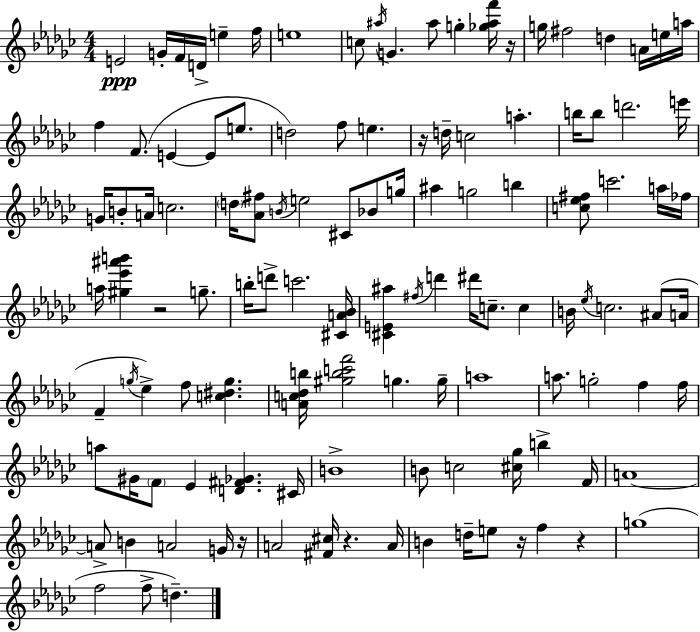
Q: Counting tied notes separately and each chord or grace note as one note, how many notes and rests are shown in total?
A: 119